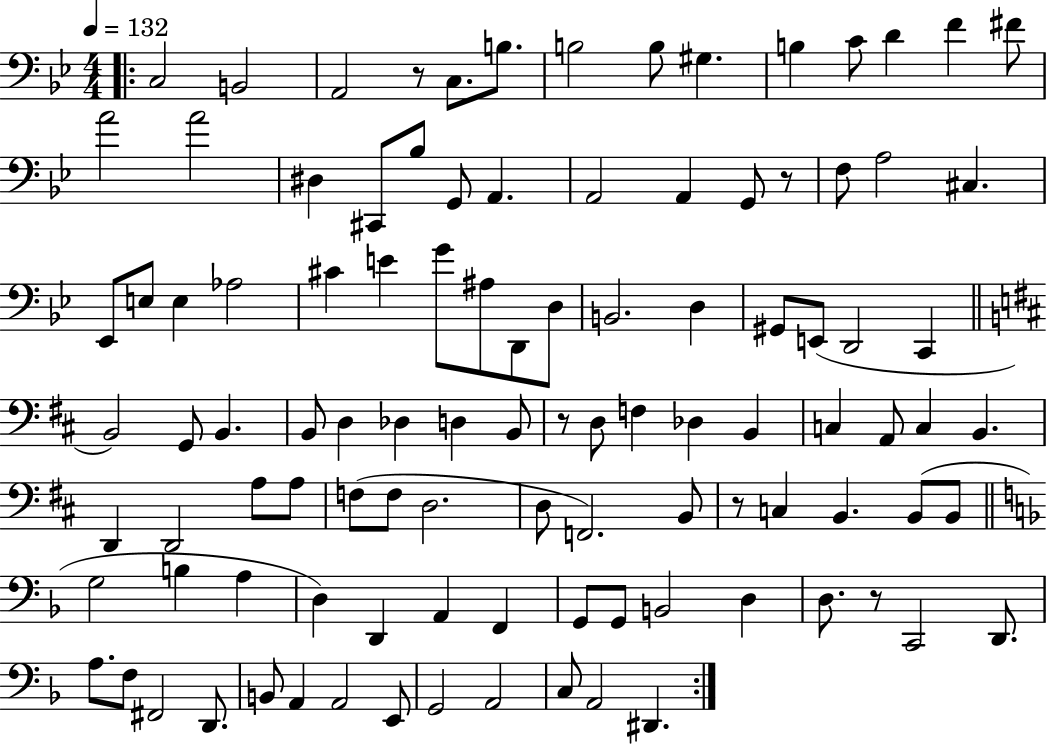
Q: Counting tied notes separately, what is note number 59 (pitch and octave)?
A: D2